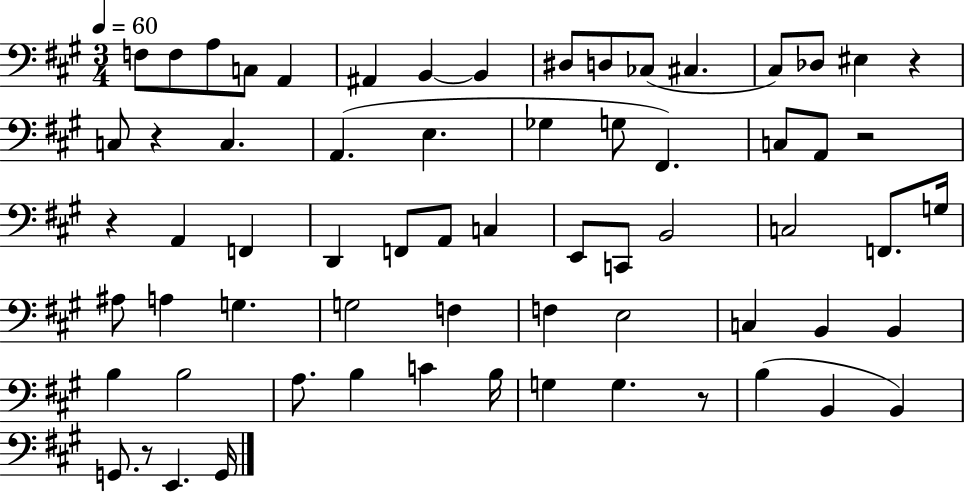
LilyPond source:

{
  \clef bass
  \numericTimeSignature
  \time 3/4
  \key a \major
  \tempo 4 = 60
  f8 f8 a8 c8 a,4 | ais,4 b,4~ b,4 | dis8 d8 ces8( cis4. | cis8) des8 eis4 r4 | \break c8 r4 c4. | a,4.( e4. | ges4 g8 fis,4.) | c8 a,8 r2 | \break r4 a,4 f,4 | d,4 f,8 a,8 c4 | e,8 c,8 b,2 | c2 f,8. g16 | \break ais8 a4 g4. | g2 f4 | f4 e2 | c4 b,4 b,4 | \break b4 b2 | a8. b4 c'4 b16 | g4 g4. r8 | b4( b,4 b,4) | \break g,8. r8 e,4. g,16 | \bar "|."
}